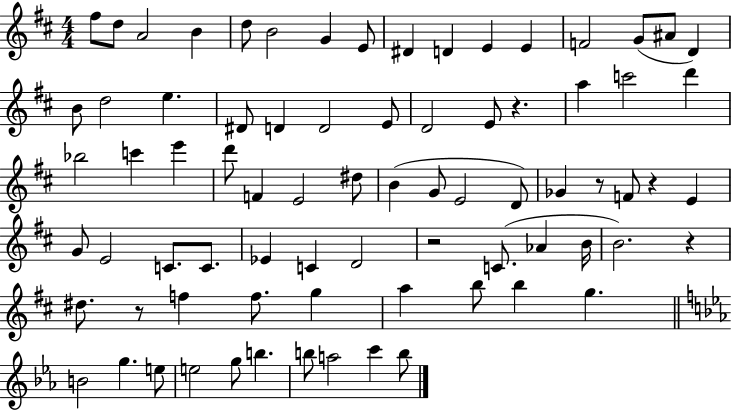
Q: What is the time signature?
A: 4/4